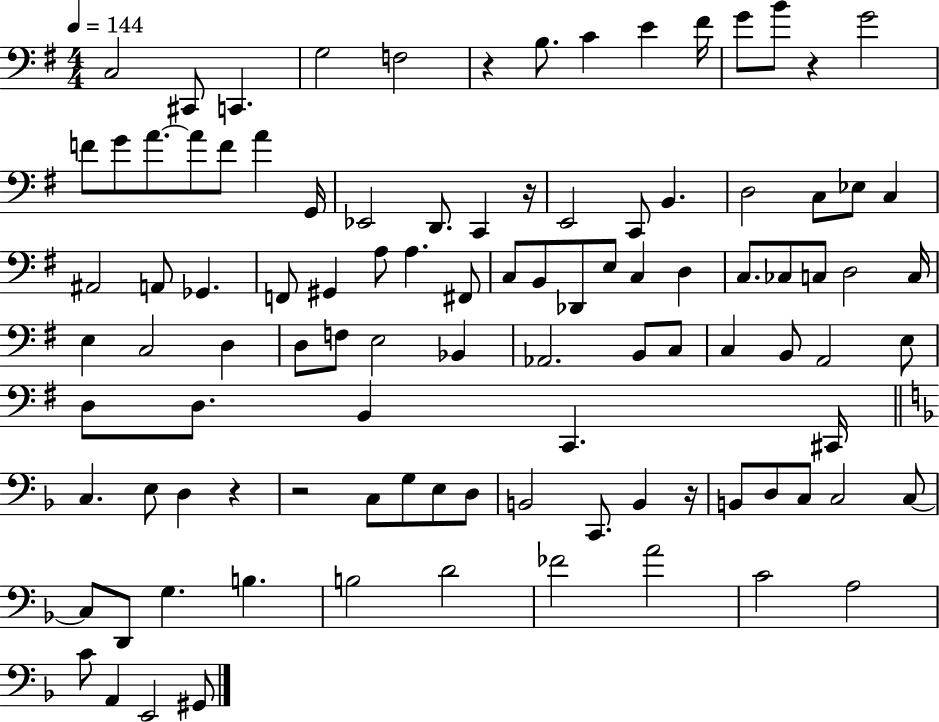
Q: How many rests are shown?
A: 6